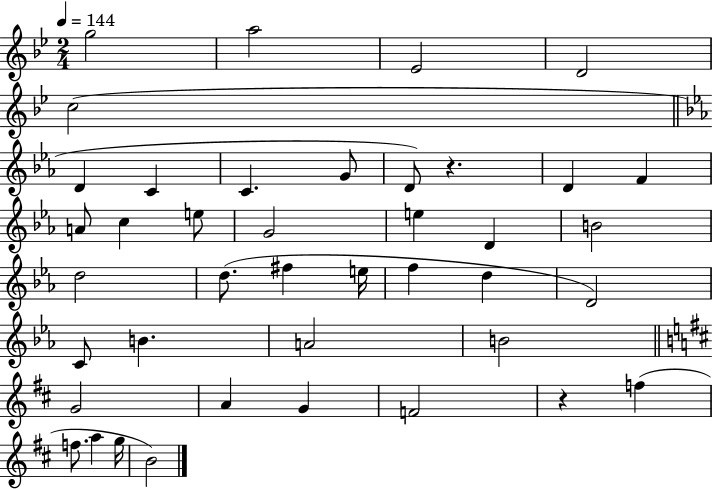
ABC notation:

X:1
T:
M:2/4
L:1/8
Q:1/4=144
K:Bb
g4 | a4 | E4 | D4 |
(c4 ||
K:Cm
D2 C2 | C3 G | D) z3 | D2 F2 |
=A c2 =e | G4 | =e2 D2 | =B4 |
d4 | (d3/2 ^f2 =e/2 | f2 d2 | D4) |
C =B3 | =A4 | =B4 ||
K:D
G4 | A2 G2 | =F4 | z2 (=f2 |
=f3/2 a2 g/2 | B4) |]